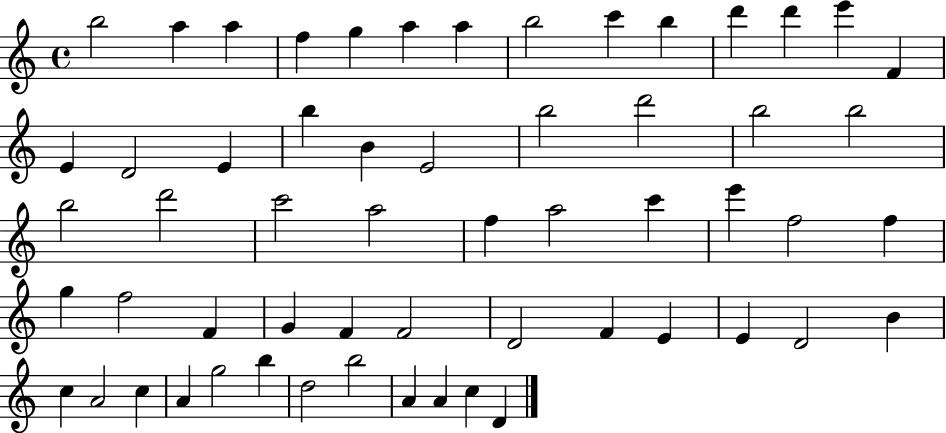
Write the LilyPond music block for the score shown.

{
  \clef treble
  \time 4/4
  \defaultTimeSignature
  \key c \major
  b''2 a''4 a''4 | f''4 g''4 a''4 a''4 | b''2 c'''4 b''4 | d'''4 d'''4 e'''4 f'4 | \break e'4 d'2 e'4 | b''4 b'4 e'2 | b''2 d'''2 | b''2 b''2 | \break b''2 d'''2 | c'''2 a''2 | f''4 a''2 c'''4 | e'''4 f''2 f''4 | \break g''4 f''2 f'4 | g'4 f'4 f'2 | d'2 f'4 e'4 | e'4 d'2 b'4 | \break c''4 a'2 c''4 | a'4 g''2 b''4 | d''2 b''2 | a'4 a'4 c''4 d'4 | \break \bar "|."
}